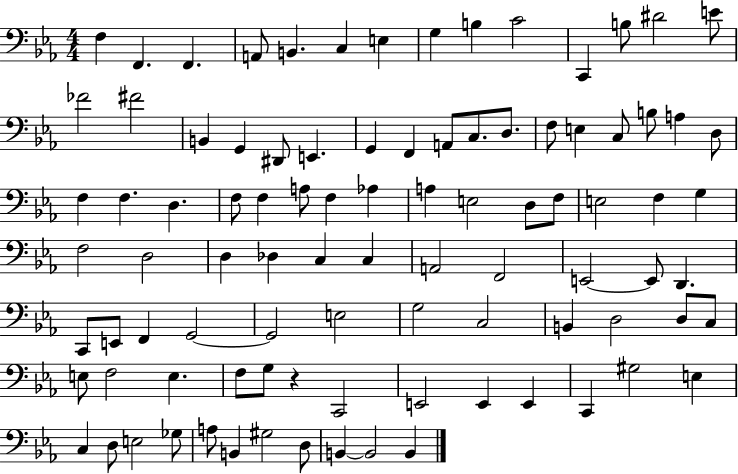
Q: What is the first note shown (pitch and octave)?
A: F3